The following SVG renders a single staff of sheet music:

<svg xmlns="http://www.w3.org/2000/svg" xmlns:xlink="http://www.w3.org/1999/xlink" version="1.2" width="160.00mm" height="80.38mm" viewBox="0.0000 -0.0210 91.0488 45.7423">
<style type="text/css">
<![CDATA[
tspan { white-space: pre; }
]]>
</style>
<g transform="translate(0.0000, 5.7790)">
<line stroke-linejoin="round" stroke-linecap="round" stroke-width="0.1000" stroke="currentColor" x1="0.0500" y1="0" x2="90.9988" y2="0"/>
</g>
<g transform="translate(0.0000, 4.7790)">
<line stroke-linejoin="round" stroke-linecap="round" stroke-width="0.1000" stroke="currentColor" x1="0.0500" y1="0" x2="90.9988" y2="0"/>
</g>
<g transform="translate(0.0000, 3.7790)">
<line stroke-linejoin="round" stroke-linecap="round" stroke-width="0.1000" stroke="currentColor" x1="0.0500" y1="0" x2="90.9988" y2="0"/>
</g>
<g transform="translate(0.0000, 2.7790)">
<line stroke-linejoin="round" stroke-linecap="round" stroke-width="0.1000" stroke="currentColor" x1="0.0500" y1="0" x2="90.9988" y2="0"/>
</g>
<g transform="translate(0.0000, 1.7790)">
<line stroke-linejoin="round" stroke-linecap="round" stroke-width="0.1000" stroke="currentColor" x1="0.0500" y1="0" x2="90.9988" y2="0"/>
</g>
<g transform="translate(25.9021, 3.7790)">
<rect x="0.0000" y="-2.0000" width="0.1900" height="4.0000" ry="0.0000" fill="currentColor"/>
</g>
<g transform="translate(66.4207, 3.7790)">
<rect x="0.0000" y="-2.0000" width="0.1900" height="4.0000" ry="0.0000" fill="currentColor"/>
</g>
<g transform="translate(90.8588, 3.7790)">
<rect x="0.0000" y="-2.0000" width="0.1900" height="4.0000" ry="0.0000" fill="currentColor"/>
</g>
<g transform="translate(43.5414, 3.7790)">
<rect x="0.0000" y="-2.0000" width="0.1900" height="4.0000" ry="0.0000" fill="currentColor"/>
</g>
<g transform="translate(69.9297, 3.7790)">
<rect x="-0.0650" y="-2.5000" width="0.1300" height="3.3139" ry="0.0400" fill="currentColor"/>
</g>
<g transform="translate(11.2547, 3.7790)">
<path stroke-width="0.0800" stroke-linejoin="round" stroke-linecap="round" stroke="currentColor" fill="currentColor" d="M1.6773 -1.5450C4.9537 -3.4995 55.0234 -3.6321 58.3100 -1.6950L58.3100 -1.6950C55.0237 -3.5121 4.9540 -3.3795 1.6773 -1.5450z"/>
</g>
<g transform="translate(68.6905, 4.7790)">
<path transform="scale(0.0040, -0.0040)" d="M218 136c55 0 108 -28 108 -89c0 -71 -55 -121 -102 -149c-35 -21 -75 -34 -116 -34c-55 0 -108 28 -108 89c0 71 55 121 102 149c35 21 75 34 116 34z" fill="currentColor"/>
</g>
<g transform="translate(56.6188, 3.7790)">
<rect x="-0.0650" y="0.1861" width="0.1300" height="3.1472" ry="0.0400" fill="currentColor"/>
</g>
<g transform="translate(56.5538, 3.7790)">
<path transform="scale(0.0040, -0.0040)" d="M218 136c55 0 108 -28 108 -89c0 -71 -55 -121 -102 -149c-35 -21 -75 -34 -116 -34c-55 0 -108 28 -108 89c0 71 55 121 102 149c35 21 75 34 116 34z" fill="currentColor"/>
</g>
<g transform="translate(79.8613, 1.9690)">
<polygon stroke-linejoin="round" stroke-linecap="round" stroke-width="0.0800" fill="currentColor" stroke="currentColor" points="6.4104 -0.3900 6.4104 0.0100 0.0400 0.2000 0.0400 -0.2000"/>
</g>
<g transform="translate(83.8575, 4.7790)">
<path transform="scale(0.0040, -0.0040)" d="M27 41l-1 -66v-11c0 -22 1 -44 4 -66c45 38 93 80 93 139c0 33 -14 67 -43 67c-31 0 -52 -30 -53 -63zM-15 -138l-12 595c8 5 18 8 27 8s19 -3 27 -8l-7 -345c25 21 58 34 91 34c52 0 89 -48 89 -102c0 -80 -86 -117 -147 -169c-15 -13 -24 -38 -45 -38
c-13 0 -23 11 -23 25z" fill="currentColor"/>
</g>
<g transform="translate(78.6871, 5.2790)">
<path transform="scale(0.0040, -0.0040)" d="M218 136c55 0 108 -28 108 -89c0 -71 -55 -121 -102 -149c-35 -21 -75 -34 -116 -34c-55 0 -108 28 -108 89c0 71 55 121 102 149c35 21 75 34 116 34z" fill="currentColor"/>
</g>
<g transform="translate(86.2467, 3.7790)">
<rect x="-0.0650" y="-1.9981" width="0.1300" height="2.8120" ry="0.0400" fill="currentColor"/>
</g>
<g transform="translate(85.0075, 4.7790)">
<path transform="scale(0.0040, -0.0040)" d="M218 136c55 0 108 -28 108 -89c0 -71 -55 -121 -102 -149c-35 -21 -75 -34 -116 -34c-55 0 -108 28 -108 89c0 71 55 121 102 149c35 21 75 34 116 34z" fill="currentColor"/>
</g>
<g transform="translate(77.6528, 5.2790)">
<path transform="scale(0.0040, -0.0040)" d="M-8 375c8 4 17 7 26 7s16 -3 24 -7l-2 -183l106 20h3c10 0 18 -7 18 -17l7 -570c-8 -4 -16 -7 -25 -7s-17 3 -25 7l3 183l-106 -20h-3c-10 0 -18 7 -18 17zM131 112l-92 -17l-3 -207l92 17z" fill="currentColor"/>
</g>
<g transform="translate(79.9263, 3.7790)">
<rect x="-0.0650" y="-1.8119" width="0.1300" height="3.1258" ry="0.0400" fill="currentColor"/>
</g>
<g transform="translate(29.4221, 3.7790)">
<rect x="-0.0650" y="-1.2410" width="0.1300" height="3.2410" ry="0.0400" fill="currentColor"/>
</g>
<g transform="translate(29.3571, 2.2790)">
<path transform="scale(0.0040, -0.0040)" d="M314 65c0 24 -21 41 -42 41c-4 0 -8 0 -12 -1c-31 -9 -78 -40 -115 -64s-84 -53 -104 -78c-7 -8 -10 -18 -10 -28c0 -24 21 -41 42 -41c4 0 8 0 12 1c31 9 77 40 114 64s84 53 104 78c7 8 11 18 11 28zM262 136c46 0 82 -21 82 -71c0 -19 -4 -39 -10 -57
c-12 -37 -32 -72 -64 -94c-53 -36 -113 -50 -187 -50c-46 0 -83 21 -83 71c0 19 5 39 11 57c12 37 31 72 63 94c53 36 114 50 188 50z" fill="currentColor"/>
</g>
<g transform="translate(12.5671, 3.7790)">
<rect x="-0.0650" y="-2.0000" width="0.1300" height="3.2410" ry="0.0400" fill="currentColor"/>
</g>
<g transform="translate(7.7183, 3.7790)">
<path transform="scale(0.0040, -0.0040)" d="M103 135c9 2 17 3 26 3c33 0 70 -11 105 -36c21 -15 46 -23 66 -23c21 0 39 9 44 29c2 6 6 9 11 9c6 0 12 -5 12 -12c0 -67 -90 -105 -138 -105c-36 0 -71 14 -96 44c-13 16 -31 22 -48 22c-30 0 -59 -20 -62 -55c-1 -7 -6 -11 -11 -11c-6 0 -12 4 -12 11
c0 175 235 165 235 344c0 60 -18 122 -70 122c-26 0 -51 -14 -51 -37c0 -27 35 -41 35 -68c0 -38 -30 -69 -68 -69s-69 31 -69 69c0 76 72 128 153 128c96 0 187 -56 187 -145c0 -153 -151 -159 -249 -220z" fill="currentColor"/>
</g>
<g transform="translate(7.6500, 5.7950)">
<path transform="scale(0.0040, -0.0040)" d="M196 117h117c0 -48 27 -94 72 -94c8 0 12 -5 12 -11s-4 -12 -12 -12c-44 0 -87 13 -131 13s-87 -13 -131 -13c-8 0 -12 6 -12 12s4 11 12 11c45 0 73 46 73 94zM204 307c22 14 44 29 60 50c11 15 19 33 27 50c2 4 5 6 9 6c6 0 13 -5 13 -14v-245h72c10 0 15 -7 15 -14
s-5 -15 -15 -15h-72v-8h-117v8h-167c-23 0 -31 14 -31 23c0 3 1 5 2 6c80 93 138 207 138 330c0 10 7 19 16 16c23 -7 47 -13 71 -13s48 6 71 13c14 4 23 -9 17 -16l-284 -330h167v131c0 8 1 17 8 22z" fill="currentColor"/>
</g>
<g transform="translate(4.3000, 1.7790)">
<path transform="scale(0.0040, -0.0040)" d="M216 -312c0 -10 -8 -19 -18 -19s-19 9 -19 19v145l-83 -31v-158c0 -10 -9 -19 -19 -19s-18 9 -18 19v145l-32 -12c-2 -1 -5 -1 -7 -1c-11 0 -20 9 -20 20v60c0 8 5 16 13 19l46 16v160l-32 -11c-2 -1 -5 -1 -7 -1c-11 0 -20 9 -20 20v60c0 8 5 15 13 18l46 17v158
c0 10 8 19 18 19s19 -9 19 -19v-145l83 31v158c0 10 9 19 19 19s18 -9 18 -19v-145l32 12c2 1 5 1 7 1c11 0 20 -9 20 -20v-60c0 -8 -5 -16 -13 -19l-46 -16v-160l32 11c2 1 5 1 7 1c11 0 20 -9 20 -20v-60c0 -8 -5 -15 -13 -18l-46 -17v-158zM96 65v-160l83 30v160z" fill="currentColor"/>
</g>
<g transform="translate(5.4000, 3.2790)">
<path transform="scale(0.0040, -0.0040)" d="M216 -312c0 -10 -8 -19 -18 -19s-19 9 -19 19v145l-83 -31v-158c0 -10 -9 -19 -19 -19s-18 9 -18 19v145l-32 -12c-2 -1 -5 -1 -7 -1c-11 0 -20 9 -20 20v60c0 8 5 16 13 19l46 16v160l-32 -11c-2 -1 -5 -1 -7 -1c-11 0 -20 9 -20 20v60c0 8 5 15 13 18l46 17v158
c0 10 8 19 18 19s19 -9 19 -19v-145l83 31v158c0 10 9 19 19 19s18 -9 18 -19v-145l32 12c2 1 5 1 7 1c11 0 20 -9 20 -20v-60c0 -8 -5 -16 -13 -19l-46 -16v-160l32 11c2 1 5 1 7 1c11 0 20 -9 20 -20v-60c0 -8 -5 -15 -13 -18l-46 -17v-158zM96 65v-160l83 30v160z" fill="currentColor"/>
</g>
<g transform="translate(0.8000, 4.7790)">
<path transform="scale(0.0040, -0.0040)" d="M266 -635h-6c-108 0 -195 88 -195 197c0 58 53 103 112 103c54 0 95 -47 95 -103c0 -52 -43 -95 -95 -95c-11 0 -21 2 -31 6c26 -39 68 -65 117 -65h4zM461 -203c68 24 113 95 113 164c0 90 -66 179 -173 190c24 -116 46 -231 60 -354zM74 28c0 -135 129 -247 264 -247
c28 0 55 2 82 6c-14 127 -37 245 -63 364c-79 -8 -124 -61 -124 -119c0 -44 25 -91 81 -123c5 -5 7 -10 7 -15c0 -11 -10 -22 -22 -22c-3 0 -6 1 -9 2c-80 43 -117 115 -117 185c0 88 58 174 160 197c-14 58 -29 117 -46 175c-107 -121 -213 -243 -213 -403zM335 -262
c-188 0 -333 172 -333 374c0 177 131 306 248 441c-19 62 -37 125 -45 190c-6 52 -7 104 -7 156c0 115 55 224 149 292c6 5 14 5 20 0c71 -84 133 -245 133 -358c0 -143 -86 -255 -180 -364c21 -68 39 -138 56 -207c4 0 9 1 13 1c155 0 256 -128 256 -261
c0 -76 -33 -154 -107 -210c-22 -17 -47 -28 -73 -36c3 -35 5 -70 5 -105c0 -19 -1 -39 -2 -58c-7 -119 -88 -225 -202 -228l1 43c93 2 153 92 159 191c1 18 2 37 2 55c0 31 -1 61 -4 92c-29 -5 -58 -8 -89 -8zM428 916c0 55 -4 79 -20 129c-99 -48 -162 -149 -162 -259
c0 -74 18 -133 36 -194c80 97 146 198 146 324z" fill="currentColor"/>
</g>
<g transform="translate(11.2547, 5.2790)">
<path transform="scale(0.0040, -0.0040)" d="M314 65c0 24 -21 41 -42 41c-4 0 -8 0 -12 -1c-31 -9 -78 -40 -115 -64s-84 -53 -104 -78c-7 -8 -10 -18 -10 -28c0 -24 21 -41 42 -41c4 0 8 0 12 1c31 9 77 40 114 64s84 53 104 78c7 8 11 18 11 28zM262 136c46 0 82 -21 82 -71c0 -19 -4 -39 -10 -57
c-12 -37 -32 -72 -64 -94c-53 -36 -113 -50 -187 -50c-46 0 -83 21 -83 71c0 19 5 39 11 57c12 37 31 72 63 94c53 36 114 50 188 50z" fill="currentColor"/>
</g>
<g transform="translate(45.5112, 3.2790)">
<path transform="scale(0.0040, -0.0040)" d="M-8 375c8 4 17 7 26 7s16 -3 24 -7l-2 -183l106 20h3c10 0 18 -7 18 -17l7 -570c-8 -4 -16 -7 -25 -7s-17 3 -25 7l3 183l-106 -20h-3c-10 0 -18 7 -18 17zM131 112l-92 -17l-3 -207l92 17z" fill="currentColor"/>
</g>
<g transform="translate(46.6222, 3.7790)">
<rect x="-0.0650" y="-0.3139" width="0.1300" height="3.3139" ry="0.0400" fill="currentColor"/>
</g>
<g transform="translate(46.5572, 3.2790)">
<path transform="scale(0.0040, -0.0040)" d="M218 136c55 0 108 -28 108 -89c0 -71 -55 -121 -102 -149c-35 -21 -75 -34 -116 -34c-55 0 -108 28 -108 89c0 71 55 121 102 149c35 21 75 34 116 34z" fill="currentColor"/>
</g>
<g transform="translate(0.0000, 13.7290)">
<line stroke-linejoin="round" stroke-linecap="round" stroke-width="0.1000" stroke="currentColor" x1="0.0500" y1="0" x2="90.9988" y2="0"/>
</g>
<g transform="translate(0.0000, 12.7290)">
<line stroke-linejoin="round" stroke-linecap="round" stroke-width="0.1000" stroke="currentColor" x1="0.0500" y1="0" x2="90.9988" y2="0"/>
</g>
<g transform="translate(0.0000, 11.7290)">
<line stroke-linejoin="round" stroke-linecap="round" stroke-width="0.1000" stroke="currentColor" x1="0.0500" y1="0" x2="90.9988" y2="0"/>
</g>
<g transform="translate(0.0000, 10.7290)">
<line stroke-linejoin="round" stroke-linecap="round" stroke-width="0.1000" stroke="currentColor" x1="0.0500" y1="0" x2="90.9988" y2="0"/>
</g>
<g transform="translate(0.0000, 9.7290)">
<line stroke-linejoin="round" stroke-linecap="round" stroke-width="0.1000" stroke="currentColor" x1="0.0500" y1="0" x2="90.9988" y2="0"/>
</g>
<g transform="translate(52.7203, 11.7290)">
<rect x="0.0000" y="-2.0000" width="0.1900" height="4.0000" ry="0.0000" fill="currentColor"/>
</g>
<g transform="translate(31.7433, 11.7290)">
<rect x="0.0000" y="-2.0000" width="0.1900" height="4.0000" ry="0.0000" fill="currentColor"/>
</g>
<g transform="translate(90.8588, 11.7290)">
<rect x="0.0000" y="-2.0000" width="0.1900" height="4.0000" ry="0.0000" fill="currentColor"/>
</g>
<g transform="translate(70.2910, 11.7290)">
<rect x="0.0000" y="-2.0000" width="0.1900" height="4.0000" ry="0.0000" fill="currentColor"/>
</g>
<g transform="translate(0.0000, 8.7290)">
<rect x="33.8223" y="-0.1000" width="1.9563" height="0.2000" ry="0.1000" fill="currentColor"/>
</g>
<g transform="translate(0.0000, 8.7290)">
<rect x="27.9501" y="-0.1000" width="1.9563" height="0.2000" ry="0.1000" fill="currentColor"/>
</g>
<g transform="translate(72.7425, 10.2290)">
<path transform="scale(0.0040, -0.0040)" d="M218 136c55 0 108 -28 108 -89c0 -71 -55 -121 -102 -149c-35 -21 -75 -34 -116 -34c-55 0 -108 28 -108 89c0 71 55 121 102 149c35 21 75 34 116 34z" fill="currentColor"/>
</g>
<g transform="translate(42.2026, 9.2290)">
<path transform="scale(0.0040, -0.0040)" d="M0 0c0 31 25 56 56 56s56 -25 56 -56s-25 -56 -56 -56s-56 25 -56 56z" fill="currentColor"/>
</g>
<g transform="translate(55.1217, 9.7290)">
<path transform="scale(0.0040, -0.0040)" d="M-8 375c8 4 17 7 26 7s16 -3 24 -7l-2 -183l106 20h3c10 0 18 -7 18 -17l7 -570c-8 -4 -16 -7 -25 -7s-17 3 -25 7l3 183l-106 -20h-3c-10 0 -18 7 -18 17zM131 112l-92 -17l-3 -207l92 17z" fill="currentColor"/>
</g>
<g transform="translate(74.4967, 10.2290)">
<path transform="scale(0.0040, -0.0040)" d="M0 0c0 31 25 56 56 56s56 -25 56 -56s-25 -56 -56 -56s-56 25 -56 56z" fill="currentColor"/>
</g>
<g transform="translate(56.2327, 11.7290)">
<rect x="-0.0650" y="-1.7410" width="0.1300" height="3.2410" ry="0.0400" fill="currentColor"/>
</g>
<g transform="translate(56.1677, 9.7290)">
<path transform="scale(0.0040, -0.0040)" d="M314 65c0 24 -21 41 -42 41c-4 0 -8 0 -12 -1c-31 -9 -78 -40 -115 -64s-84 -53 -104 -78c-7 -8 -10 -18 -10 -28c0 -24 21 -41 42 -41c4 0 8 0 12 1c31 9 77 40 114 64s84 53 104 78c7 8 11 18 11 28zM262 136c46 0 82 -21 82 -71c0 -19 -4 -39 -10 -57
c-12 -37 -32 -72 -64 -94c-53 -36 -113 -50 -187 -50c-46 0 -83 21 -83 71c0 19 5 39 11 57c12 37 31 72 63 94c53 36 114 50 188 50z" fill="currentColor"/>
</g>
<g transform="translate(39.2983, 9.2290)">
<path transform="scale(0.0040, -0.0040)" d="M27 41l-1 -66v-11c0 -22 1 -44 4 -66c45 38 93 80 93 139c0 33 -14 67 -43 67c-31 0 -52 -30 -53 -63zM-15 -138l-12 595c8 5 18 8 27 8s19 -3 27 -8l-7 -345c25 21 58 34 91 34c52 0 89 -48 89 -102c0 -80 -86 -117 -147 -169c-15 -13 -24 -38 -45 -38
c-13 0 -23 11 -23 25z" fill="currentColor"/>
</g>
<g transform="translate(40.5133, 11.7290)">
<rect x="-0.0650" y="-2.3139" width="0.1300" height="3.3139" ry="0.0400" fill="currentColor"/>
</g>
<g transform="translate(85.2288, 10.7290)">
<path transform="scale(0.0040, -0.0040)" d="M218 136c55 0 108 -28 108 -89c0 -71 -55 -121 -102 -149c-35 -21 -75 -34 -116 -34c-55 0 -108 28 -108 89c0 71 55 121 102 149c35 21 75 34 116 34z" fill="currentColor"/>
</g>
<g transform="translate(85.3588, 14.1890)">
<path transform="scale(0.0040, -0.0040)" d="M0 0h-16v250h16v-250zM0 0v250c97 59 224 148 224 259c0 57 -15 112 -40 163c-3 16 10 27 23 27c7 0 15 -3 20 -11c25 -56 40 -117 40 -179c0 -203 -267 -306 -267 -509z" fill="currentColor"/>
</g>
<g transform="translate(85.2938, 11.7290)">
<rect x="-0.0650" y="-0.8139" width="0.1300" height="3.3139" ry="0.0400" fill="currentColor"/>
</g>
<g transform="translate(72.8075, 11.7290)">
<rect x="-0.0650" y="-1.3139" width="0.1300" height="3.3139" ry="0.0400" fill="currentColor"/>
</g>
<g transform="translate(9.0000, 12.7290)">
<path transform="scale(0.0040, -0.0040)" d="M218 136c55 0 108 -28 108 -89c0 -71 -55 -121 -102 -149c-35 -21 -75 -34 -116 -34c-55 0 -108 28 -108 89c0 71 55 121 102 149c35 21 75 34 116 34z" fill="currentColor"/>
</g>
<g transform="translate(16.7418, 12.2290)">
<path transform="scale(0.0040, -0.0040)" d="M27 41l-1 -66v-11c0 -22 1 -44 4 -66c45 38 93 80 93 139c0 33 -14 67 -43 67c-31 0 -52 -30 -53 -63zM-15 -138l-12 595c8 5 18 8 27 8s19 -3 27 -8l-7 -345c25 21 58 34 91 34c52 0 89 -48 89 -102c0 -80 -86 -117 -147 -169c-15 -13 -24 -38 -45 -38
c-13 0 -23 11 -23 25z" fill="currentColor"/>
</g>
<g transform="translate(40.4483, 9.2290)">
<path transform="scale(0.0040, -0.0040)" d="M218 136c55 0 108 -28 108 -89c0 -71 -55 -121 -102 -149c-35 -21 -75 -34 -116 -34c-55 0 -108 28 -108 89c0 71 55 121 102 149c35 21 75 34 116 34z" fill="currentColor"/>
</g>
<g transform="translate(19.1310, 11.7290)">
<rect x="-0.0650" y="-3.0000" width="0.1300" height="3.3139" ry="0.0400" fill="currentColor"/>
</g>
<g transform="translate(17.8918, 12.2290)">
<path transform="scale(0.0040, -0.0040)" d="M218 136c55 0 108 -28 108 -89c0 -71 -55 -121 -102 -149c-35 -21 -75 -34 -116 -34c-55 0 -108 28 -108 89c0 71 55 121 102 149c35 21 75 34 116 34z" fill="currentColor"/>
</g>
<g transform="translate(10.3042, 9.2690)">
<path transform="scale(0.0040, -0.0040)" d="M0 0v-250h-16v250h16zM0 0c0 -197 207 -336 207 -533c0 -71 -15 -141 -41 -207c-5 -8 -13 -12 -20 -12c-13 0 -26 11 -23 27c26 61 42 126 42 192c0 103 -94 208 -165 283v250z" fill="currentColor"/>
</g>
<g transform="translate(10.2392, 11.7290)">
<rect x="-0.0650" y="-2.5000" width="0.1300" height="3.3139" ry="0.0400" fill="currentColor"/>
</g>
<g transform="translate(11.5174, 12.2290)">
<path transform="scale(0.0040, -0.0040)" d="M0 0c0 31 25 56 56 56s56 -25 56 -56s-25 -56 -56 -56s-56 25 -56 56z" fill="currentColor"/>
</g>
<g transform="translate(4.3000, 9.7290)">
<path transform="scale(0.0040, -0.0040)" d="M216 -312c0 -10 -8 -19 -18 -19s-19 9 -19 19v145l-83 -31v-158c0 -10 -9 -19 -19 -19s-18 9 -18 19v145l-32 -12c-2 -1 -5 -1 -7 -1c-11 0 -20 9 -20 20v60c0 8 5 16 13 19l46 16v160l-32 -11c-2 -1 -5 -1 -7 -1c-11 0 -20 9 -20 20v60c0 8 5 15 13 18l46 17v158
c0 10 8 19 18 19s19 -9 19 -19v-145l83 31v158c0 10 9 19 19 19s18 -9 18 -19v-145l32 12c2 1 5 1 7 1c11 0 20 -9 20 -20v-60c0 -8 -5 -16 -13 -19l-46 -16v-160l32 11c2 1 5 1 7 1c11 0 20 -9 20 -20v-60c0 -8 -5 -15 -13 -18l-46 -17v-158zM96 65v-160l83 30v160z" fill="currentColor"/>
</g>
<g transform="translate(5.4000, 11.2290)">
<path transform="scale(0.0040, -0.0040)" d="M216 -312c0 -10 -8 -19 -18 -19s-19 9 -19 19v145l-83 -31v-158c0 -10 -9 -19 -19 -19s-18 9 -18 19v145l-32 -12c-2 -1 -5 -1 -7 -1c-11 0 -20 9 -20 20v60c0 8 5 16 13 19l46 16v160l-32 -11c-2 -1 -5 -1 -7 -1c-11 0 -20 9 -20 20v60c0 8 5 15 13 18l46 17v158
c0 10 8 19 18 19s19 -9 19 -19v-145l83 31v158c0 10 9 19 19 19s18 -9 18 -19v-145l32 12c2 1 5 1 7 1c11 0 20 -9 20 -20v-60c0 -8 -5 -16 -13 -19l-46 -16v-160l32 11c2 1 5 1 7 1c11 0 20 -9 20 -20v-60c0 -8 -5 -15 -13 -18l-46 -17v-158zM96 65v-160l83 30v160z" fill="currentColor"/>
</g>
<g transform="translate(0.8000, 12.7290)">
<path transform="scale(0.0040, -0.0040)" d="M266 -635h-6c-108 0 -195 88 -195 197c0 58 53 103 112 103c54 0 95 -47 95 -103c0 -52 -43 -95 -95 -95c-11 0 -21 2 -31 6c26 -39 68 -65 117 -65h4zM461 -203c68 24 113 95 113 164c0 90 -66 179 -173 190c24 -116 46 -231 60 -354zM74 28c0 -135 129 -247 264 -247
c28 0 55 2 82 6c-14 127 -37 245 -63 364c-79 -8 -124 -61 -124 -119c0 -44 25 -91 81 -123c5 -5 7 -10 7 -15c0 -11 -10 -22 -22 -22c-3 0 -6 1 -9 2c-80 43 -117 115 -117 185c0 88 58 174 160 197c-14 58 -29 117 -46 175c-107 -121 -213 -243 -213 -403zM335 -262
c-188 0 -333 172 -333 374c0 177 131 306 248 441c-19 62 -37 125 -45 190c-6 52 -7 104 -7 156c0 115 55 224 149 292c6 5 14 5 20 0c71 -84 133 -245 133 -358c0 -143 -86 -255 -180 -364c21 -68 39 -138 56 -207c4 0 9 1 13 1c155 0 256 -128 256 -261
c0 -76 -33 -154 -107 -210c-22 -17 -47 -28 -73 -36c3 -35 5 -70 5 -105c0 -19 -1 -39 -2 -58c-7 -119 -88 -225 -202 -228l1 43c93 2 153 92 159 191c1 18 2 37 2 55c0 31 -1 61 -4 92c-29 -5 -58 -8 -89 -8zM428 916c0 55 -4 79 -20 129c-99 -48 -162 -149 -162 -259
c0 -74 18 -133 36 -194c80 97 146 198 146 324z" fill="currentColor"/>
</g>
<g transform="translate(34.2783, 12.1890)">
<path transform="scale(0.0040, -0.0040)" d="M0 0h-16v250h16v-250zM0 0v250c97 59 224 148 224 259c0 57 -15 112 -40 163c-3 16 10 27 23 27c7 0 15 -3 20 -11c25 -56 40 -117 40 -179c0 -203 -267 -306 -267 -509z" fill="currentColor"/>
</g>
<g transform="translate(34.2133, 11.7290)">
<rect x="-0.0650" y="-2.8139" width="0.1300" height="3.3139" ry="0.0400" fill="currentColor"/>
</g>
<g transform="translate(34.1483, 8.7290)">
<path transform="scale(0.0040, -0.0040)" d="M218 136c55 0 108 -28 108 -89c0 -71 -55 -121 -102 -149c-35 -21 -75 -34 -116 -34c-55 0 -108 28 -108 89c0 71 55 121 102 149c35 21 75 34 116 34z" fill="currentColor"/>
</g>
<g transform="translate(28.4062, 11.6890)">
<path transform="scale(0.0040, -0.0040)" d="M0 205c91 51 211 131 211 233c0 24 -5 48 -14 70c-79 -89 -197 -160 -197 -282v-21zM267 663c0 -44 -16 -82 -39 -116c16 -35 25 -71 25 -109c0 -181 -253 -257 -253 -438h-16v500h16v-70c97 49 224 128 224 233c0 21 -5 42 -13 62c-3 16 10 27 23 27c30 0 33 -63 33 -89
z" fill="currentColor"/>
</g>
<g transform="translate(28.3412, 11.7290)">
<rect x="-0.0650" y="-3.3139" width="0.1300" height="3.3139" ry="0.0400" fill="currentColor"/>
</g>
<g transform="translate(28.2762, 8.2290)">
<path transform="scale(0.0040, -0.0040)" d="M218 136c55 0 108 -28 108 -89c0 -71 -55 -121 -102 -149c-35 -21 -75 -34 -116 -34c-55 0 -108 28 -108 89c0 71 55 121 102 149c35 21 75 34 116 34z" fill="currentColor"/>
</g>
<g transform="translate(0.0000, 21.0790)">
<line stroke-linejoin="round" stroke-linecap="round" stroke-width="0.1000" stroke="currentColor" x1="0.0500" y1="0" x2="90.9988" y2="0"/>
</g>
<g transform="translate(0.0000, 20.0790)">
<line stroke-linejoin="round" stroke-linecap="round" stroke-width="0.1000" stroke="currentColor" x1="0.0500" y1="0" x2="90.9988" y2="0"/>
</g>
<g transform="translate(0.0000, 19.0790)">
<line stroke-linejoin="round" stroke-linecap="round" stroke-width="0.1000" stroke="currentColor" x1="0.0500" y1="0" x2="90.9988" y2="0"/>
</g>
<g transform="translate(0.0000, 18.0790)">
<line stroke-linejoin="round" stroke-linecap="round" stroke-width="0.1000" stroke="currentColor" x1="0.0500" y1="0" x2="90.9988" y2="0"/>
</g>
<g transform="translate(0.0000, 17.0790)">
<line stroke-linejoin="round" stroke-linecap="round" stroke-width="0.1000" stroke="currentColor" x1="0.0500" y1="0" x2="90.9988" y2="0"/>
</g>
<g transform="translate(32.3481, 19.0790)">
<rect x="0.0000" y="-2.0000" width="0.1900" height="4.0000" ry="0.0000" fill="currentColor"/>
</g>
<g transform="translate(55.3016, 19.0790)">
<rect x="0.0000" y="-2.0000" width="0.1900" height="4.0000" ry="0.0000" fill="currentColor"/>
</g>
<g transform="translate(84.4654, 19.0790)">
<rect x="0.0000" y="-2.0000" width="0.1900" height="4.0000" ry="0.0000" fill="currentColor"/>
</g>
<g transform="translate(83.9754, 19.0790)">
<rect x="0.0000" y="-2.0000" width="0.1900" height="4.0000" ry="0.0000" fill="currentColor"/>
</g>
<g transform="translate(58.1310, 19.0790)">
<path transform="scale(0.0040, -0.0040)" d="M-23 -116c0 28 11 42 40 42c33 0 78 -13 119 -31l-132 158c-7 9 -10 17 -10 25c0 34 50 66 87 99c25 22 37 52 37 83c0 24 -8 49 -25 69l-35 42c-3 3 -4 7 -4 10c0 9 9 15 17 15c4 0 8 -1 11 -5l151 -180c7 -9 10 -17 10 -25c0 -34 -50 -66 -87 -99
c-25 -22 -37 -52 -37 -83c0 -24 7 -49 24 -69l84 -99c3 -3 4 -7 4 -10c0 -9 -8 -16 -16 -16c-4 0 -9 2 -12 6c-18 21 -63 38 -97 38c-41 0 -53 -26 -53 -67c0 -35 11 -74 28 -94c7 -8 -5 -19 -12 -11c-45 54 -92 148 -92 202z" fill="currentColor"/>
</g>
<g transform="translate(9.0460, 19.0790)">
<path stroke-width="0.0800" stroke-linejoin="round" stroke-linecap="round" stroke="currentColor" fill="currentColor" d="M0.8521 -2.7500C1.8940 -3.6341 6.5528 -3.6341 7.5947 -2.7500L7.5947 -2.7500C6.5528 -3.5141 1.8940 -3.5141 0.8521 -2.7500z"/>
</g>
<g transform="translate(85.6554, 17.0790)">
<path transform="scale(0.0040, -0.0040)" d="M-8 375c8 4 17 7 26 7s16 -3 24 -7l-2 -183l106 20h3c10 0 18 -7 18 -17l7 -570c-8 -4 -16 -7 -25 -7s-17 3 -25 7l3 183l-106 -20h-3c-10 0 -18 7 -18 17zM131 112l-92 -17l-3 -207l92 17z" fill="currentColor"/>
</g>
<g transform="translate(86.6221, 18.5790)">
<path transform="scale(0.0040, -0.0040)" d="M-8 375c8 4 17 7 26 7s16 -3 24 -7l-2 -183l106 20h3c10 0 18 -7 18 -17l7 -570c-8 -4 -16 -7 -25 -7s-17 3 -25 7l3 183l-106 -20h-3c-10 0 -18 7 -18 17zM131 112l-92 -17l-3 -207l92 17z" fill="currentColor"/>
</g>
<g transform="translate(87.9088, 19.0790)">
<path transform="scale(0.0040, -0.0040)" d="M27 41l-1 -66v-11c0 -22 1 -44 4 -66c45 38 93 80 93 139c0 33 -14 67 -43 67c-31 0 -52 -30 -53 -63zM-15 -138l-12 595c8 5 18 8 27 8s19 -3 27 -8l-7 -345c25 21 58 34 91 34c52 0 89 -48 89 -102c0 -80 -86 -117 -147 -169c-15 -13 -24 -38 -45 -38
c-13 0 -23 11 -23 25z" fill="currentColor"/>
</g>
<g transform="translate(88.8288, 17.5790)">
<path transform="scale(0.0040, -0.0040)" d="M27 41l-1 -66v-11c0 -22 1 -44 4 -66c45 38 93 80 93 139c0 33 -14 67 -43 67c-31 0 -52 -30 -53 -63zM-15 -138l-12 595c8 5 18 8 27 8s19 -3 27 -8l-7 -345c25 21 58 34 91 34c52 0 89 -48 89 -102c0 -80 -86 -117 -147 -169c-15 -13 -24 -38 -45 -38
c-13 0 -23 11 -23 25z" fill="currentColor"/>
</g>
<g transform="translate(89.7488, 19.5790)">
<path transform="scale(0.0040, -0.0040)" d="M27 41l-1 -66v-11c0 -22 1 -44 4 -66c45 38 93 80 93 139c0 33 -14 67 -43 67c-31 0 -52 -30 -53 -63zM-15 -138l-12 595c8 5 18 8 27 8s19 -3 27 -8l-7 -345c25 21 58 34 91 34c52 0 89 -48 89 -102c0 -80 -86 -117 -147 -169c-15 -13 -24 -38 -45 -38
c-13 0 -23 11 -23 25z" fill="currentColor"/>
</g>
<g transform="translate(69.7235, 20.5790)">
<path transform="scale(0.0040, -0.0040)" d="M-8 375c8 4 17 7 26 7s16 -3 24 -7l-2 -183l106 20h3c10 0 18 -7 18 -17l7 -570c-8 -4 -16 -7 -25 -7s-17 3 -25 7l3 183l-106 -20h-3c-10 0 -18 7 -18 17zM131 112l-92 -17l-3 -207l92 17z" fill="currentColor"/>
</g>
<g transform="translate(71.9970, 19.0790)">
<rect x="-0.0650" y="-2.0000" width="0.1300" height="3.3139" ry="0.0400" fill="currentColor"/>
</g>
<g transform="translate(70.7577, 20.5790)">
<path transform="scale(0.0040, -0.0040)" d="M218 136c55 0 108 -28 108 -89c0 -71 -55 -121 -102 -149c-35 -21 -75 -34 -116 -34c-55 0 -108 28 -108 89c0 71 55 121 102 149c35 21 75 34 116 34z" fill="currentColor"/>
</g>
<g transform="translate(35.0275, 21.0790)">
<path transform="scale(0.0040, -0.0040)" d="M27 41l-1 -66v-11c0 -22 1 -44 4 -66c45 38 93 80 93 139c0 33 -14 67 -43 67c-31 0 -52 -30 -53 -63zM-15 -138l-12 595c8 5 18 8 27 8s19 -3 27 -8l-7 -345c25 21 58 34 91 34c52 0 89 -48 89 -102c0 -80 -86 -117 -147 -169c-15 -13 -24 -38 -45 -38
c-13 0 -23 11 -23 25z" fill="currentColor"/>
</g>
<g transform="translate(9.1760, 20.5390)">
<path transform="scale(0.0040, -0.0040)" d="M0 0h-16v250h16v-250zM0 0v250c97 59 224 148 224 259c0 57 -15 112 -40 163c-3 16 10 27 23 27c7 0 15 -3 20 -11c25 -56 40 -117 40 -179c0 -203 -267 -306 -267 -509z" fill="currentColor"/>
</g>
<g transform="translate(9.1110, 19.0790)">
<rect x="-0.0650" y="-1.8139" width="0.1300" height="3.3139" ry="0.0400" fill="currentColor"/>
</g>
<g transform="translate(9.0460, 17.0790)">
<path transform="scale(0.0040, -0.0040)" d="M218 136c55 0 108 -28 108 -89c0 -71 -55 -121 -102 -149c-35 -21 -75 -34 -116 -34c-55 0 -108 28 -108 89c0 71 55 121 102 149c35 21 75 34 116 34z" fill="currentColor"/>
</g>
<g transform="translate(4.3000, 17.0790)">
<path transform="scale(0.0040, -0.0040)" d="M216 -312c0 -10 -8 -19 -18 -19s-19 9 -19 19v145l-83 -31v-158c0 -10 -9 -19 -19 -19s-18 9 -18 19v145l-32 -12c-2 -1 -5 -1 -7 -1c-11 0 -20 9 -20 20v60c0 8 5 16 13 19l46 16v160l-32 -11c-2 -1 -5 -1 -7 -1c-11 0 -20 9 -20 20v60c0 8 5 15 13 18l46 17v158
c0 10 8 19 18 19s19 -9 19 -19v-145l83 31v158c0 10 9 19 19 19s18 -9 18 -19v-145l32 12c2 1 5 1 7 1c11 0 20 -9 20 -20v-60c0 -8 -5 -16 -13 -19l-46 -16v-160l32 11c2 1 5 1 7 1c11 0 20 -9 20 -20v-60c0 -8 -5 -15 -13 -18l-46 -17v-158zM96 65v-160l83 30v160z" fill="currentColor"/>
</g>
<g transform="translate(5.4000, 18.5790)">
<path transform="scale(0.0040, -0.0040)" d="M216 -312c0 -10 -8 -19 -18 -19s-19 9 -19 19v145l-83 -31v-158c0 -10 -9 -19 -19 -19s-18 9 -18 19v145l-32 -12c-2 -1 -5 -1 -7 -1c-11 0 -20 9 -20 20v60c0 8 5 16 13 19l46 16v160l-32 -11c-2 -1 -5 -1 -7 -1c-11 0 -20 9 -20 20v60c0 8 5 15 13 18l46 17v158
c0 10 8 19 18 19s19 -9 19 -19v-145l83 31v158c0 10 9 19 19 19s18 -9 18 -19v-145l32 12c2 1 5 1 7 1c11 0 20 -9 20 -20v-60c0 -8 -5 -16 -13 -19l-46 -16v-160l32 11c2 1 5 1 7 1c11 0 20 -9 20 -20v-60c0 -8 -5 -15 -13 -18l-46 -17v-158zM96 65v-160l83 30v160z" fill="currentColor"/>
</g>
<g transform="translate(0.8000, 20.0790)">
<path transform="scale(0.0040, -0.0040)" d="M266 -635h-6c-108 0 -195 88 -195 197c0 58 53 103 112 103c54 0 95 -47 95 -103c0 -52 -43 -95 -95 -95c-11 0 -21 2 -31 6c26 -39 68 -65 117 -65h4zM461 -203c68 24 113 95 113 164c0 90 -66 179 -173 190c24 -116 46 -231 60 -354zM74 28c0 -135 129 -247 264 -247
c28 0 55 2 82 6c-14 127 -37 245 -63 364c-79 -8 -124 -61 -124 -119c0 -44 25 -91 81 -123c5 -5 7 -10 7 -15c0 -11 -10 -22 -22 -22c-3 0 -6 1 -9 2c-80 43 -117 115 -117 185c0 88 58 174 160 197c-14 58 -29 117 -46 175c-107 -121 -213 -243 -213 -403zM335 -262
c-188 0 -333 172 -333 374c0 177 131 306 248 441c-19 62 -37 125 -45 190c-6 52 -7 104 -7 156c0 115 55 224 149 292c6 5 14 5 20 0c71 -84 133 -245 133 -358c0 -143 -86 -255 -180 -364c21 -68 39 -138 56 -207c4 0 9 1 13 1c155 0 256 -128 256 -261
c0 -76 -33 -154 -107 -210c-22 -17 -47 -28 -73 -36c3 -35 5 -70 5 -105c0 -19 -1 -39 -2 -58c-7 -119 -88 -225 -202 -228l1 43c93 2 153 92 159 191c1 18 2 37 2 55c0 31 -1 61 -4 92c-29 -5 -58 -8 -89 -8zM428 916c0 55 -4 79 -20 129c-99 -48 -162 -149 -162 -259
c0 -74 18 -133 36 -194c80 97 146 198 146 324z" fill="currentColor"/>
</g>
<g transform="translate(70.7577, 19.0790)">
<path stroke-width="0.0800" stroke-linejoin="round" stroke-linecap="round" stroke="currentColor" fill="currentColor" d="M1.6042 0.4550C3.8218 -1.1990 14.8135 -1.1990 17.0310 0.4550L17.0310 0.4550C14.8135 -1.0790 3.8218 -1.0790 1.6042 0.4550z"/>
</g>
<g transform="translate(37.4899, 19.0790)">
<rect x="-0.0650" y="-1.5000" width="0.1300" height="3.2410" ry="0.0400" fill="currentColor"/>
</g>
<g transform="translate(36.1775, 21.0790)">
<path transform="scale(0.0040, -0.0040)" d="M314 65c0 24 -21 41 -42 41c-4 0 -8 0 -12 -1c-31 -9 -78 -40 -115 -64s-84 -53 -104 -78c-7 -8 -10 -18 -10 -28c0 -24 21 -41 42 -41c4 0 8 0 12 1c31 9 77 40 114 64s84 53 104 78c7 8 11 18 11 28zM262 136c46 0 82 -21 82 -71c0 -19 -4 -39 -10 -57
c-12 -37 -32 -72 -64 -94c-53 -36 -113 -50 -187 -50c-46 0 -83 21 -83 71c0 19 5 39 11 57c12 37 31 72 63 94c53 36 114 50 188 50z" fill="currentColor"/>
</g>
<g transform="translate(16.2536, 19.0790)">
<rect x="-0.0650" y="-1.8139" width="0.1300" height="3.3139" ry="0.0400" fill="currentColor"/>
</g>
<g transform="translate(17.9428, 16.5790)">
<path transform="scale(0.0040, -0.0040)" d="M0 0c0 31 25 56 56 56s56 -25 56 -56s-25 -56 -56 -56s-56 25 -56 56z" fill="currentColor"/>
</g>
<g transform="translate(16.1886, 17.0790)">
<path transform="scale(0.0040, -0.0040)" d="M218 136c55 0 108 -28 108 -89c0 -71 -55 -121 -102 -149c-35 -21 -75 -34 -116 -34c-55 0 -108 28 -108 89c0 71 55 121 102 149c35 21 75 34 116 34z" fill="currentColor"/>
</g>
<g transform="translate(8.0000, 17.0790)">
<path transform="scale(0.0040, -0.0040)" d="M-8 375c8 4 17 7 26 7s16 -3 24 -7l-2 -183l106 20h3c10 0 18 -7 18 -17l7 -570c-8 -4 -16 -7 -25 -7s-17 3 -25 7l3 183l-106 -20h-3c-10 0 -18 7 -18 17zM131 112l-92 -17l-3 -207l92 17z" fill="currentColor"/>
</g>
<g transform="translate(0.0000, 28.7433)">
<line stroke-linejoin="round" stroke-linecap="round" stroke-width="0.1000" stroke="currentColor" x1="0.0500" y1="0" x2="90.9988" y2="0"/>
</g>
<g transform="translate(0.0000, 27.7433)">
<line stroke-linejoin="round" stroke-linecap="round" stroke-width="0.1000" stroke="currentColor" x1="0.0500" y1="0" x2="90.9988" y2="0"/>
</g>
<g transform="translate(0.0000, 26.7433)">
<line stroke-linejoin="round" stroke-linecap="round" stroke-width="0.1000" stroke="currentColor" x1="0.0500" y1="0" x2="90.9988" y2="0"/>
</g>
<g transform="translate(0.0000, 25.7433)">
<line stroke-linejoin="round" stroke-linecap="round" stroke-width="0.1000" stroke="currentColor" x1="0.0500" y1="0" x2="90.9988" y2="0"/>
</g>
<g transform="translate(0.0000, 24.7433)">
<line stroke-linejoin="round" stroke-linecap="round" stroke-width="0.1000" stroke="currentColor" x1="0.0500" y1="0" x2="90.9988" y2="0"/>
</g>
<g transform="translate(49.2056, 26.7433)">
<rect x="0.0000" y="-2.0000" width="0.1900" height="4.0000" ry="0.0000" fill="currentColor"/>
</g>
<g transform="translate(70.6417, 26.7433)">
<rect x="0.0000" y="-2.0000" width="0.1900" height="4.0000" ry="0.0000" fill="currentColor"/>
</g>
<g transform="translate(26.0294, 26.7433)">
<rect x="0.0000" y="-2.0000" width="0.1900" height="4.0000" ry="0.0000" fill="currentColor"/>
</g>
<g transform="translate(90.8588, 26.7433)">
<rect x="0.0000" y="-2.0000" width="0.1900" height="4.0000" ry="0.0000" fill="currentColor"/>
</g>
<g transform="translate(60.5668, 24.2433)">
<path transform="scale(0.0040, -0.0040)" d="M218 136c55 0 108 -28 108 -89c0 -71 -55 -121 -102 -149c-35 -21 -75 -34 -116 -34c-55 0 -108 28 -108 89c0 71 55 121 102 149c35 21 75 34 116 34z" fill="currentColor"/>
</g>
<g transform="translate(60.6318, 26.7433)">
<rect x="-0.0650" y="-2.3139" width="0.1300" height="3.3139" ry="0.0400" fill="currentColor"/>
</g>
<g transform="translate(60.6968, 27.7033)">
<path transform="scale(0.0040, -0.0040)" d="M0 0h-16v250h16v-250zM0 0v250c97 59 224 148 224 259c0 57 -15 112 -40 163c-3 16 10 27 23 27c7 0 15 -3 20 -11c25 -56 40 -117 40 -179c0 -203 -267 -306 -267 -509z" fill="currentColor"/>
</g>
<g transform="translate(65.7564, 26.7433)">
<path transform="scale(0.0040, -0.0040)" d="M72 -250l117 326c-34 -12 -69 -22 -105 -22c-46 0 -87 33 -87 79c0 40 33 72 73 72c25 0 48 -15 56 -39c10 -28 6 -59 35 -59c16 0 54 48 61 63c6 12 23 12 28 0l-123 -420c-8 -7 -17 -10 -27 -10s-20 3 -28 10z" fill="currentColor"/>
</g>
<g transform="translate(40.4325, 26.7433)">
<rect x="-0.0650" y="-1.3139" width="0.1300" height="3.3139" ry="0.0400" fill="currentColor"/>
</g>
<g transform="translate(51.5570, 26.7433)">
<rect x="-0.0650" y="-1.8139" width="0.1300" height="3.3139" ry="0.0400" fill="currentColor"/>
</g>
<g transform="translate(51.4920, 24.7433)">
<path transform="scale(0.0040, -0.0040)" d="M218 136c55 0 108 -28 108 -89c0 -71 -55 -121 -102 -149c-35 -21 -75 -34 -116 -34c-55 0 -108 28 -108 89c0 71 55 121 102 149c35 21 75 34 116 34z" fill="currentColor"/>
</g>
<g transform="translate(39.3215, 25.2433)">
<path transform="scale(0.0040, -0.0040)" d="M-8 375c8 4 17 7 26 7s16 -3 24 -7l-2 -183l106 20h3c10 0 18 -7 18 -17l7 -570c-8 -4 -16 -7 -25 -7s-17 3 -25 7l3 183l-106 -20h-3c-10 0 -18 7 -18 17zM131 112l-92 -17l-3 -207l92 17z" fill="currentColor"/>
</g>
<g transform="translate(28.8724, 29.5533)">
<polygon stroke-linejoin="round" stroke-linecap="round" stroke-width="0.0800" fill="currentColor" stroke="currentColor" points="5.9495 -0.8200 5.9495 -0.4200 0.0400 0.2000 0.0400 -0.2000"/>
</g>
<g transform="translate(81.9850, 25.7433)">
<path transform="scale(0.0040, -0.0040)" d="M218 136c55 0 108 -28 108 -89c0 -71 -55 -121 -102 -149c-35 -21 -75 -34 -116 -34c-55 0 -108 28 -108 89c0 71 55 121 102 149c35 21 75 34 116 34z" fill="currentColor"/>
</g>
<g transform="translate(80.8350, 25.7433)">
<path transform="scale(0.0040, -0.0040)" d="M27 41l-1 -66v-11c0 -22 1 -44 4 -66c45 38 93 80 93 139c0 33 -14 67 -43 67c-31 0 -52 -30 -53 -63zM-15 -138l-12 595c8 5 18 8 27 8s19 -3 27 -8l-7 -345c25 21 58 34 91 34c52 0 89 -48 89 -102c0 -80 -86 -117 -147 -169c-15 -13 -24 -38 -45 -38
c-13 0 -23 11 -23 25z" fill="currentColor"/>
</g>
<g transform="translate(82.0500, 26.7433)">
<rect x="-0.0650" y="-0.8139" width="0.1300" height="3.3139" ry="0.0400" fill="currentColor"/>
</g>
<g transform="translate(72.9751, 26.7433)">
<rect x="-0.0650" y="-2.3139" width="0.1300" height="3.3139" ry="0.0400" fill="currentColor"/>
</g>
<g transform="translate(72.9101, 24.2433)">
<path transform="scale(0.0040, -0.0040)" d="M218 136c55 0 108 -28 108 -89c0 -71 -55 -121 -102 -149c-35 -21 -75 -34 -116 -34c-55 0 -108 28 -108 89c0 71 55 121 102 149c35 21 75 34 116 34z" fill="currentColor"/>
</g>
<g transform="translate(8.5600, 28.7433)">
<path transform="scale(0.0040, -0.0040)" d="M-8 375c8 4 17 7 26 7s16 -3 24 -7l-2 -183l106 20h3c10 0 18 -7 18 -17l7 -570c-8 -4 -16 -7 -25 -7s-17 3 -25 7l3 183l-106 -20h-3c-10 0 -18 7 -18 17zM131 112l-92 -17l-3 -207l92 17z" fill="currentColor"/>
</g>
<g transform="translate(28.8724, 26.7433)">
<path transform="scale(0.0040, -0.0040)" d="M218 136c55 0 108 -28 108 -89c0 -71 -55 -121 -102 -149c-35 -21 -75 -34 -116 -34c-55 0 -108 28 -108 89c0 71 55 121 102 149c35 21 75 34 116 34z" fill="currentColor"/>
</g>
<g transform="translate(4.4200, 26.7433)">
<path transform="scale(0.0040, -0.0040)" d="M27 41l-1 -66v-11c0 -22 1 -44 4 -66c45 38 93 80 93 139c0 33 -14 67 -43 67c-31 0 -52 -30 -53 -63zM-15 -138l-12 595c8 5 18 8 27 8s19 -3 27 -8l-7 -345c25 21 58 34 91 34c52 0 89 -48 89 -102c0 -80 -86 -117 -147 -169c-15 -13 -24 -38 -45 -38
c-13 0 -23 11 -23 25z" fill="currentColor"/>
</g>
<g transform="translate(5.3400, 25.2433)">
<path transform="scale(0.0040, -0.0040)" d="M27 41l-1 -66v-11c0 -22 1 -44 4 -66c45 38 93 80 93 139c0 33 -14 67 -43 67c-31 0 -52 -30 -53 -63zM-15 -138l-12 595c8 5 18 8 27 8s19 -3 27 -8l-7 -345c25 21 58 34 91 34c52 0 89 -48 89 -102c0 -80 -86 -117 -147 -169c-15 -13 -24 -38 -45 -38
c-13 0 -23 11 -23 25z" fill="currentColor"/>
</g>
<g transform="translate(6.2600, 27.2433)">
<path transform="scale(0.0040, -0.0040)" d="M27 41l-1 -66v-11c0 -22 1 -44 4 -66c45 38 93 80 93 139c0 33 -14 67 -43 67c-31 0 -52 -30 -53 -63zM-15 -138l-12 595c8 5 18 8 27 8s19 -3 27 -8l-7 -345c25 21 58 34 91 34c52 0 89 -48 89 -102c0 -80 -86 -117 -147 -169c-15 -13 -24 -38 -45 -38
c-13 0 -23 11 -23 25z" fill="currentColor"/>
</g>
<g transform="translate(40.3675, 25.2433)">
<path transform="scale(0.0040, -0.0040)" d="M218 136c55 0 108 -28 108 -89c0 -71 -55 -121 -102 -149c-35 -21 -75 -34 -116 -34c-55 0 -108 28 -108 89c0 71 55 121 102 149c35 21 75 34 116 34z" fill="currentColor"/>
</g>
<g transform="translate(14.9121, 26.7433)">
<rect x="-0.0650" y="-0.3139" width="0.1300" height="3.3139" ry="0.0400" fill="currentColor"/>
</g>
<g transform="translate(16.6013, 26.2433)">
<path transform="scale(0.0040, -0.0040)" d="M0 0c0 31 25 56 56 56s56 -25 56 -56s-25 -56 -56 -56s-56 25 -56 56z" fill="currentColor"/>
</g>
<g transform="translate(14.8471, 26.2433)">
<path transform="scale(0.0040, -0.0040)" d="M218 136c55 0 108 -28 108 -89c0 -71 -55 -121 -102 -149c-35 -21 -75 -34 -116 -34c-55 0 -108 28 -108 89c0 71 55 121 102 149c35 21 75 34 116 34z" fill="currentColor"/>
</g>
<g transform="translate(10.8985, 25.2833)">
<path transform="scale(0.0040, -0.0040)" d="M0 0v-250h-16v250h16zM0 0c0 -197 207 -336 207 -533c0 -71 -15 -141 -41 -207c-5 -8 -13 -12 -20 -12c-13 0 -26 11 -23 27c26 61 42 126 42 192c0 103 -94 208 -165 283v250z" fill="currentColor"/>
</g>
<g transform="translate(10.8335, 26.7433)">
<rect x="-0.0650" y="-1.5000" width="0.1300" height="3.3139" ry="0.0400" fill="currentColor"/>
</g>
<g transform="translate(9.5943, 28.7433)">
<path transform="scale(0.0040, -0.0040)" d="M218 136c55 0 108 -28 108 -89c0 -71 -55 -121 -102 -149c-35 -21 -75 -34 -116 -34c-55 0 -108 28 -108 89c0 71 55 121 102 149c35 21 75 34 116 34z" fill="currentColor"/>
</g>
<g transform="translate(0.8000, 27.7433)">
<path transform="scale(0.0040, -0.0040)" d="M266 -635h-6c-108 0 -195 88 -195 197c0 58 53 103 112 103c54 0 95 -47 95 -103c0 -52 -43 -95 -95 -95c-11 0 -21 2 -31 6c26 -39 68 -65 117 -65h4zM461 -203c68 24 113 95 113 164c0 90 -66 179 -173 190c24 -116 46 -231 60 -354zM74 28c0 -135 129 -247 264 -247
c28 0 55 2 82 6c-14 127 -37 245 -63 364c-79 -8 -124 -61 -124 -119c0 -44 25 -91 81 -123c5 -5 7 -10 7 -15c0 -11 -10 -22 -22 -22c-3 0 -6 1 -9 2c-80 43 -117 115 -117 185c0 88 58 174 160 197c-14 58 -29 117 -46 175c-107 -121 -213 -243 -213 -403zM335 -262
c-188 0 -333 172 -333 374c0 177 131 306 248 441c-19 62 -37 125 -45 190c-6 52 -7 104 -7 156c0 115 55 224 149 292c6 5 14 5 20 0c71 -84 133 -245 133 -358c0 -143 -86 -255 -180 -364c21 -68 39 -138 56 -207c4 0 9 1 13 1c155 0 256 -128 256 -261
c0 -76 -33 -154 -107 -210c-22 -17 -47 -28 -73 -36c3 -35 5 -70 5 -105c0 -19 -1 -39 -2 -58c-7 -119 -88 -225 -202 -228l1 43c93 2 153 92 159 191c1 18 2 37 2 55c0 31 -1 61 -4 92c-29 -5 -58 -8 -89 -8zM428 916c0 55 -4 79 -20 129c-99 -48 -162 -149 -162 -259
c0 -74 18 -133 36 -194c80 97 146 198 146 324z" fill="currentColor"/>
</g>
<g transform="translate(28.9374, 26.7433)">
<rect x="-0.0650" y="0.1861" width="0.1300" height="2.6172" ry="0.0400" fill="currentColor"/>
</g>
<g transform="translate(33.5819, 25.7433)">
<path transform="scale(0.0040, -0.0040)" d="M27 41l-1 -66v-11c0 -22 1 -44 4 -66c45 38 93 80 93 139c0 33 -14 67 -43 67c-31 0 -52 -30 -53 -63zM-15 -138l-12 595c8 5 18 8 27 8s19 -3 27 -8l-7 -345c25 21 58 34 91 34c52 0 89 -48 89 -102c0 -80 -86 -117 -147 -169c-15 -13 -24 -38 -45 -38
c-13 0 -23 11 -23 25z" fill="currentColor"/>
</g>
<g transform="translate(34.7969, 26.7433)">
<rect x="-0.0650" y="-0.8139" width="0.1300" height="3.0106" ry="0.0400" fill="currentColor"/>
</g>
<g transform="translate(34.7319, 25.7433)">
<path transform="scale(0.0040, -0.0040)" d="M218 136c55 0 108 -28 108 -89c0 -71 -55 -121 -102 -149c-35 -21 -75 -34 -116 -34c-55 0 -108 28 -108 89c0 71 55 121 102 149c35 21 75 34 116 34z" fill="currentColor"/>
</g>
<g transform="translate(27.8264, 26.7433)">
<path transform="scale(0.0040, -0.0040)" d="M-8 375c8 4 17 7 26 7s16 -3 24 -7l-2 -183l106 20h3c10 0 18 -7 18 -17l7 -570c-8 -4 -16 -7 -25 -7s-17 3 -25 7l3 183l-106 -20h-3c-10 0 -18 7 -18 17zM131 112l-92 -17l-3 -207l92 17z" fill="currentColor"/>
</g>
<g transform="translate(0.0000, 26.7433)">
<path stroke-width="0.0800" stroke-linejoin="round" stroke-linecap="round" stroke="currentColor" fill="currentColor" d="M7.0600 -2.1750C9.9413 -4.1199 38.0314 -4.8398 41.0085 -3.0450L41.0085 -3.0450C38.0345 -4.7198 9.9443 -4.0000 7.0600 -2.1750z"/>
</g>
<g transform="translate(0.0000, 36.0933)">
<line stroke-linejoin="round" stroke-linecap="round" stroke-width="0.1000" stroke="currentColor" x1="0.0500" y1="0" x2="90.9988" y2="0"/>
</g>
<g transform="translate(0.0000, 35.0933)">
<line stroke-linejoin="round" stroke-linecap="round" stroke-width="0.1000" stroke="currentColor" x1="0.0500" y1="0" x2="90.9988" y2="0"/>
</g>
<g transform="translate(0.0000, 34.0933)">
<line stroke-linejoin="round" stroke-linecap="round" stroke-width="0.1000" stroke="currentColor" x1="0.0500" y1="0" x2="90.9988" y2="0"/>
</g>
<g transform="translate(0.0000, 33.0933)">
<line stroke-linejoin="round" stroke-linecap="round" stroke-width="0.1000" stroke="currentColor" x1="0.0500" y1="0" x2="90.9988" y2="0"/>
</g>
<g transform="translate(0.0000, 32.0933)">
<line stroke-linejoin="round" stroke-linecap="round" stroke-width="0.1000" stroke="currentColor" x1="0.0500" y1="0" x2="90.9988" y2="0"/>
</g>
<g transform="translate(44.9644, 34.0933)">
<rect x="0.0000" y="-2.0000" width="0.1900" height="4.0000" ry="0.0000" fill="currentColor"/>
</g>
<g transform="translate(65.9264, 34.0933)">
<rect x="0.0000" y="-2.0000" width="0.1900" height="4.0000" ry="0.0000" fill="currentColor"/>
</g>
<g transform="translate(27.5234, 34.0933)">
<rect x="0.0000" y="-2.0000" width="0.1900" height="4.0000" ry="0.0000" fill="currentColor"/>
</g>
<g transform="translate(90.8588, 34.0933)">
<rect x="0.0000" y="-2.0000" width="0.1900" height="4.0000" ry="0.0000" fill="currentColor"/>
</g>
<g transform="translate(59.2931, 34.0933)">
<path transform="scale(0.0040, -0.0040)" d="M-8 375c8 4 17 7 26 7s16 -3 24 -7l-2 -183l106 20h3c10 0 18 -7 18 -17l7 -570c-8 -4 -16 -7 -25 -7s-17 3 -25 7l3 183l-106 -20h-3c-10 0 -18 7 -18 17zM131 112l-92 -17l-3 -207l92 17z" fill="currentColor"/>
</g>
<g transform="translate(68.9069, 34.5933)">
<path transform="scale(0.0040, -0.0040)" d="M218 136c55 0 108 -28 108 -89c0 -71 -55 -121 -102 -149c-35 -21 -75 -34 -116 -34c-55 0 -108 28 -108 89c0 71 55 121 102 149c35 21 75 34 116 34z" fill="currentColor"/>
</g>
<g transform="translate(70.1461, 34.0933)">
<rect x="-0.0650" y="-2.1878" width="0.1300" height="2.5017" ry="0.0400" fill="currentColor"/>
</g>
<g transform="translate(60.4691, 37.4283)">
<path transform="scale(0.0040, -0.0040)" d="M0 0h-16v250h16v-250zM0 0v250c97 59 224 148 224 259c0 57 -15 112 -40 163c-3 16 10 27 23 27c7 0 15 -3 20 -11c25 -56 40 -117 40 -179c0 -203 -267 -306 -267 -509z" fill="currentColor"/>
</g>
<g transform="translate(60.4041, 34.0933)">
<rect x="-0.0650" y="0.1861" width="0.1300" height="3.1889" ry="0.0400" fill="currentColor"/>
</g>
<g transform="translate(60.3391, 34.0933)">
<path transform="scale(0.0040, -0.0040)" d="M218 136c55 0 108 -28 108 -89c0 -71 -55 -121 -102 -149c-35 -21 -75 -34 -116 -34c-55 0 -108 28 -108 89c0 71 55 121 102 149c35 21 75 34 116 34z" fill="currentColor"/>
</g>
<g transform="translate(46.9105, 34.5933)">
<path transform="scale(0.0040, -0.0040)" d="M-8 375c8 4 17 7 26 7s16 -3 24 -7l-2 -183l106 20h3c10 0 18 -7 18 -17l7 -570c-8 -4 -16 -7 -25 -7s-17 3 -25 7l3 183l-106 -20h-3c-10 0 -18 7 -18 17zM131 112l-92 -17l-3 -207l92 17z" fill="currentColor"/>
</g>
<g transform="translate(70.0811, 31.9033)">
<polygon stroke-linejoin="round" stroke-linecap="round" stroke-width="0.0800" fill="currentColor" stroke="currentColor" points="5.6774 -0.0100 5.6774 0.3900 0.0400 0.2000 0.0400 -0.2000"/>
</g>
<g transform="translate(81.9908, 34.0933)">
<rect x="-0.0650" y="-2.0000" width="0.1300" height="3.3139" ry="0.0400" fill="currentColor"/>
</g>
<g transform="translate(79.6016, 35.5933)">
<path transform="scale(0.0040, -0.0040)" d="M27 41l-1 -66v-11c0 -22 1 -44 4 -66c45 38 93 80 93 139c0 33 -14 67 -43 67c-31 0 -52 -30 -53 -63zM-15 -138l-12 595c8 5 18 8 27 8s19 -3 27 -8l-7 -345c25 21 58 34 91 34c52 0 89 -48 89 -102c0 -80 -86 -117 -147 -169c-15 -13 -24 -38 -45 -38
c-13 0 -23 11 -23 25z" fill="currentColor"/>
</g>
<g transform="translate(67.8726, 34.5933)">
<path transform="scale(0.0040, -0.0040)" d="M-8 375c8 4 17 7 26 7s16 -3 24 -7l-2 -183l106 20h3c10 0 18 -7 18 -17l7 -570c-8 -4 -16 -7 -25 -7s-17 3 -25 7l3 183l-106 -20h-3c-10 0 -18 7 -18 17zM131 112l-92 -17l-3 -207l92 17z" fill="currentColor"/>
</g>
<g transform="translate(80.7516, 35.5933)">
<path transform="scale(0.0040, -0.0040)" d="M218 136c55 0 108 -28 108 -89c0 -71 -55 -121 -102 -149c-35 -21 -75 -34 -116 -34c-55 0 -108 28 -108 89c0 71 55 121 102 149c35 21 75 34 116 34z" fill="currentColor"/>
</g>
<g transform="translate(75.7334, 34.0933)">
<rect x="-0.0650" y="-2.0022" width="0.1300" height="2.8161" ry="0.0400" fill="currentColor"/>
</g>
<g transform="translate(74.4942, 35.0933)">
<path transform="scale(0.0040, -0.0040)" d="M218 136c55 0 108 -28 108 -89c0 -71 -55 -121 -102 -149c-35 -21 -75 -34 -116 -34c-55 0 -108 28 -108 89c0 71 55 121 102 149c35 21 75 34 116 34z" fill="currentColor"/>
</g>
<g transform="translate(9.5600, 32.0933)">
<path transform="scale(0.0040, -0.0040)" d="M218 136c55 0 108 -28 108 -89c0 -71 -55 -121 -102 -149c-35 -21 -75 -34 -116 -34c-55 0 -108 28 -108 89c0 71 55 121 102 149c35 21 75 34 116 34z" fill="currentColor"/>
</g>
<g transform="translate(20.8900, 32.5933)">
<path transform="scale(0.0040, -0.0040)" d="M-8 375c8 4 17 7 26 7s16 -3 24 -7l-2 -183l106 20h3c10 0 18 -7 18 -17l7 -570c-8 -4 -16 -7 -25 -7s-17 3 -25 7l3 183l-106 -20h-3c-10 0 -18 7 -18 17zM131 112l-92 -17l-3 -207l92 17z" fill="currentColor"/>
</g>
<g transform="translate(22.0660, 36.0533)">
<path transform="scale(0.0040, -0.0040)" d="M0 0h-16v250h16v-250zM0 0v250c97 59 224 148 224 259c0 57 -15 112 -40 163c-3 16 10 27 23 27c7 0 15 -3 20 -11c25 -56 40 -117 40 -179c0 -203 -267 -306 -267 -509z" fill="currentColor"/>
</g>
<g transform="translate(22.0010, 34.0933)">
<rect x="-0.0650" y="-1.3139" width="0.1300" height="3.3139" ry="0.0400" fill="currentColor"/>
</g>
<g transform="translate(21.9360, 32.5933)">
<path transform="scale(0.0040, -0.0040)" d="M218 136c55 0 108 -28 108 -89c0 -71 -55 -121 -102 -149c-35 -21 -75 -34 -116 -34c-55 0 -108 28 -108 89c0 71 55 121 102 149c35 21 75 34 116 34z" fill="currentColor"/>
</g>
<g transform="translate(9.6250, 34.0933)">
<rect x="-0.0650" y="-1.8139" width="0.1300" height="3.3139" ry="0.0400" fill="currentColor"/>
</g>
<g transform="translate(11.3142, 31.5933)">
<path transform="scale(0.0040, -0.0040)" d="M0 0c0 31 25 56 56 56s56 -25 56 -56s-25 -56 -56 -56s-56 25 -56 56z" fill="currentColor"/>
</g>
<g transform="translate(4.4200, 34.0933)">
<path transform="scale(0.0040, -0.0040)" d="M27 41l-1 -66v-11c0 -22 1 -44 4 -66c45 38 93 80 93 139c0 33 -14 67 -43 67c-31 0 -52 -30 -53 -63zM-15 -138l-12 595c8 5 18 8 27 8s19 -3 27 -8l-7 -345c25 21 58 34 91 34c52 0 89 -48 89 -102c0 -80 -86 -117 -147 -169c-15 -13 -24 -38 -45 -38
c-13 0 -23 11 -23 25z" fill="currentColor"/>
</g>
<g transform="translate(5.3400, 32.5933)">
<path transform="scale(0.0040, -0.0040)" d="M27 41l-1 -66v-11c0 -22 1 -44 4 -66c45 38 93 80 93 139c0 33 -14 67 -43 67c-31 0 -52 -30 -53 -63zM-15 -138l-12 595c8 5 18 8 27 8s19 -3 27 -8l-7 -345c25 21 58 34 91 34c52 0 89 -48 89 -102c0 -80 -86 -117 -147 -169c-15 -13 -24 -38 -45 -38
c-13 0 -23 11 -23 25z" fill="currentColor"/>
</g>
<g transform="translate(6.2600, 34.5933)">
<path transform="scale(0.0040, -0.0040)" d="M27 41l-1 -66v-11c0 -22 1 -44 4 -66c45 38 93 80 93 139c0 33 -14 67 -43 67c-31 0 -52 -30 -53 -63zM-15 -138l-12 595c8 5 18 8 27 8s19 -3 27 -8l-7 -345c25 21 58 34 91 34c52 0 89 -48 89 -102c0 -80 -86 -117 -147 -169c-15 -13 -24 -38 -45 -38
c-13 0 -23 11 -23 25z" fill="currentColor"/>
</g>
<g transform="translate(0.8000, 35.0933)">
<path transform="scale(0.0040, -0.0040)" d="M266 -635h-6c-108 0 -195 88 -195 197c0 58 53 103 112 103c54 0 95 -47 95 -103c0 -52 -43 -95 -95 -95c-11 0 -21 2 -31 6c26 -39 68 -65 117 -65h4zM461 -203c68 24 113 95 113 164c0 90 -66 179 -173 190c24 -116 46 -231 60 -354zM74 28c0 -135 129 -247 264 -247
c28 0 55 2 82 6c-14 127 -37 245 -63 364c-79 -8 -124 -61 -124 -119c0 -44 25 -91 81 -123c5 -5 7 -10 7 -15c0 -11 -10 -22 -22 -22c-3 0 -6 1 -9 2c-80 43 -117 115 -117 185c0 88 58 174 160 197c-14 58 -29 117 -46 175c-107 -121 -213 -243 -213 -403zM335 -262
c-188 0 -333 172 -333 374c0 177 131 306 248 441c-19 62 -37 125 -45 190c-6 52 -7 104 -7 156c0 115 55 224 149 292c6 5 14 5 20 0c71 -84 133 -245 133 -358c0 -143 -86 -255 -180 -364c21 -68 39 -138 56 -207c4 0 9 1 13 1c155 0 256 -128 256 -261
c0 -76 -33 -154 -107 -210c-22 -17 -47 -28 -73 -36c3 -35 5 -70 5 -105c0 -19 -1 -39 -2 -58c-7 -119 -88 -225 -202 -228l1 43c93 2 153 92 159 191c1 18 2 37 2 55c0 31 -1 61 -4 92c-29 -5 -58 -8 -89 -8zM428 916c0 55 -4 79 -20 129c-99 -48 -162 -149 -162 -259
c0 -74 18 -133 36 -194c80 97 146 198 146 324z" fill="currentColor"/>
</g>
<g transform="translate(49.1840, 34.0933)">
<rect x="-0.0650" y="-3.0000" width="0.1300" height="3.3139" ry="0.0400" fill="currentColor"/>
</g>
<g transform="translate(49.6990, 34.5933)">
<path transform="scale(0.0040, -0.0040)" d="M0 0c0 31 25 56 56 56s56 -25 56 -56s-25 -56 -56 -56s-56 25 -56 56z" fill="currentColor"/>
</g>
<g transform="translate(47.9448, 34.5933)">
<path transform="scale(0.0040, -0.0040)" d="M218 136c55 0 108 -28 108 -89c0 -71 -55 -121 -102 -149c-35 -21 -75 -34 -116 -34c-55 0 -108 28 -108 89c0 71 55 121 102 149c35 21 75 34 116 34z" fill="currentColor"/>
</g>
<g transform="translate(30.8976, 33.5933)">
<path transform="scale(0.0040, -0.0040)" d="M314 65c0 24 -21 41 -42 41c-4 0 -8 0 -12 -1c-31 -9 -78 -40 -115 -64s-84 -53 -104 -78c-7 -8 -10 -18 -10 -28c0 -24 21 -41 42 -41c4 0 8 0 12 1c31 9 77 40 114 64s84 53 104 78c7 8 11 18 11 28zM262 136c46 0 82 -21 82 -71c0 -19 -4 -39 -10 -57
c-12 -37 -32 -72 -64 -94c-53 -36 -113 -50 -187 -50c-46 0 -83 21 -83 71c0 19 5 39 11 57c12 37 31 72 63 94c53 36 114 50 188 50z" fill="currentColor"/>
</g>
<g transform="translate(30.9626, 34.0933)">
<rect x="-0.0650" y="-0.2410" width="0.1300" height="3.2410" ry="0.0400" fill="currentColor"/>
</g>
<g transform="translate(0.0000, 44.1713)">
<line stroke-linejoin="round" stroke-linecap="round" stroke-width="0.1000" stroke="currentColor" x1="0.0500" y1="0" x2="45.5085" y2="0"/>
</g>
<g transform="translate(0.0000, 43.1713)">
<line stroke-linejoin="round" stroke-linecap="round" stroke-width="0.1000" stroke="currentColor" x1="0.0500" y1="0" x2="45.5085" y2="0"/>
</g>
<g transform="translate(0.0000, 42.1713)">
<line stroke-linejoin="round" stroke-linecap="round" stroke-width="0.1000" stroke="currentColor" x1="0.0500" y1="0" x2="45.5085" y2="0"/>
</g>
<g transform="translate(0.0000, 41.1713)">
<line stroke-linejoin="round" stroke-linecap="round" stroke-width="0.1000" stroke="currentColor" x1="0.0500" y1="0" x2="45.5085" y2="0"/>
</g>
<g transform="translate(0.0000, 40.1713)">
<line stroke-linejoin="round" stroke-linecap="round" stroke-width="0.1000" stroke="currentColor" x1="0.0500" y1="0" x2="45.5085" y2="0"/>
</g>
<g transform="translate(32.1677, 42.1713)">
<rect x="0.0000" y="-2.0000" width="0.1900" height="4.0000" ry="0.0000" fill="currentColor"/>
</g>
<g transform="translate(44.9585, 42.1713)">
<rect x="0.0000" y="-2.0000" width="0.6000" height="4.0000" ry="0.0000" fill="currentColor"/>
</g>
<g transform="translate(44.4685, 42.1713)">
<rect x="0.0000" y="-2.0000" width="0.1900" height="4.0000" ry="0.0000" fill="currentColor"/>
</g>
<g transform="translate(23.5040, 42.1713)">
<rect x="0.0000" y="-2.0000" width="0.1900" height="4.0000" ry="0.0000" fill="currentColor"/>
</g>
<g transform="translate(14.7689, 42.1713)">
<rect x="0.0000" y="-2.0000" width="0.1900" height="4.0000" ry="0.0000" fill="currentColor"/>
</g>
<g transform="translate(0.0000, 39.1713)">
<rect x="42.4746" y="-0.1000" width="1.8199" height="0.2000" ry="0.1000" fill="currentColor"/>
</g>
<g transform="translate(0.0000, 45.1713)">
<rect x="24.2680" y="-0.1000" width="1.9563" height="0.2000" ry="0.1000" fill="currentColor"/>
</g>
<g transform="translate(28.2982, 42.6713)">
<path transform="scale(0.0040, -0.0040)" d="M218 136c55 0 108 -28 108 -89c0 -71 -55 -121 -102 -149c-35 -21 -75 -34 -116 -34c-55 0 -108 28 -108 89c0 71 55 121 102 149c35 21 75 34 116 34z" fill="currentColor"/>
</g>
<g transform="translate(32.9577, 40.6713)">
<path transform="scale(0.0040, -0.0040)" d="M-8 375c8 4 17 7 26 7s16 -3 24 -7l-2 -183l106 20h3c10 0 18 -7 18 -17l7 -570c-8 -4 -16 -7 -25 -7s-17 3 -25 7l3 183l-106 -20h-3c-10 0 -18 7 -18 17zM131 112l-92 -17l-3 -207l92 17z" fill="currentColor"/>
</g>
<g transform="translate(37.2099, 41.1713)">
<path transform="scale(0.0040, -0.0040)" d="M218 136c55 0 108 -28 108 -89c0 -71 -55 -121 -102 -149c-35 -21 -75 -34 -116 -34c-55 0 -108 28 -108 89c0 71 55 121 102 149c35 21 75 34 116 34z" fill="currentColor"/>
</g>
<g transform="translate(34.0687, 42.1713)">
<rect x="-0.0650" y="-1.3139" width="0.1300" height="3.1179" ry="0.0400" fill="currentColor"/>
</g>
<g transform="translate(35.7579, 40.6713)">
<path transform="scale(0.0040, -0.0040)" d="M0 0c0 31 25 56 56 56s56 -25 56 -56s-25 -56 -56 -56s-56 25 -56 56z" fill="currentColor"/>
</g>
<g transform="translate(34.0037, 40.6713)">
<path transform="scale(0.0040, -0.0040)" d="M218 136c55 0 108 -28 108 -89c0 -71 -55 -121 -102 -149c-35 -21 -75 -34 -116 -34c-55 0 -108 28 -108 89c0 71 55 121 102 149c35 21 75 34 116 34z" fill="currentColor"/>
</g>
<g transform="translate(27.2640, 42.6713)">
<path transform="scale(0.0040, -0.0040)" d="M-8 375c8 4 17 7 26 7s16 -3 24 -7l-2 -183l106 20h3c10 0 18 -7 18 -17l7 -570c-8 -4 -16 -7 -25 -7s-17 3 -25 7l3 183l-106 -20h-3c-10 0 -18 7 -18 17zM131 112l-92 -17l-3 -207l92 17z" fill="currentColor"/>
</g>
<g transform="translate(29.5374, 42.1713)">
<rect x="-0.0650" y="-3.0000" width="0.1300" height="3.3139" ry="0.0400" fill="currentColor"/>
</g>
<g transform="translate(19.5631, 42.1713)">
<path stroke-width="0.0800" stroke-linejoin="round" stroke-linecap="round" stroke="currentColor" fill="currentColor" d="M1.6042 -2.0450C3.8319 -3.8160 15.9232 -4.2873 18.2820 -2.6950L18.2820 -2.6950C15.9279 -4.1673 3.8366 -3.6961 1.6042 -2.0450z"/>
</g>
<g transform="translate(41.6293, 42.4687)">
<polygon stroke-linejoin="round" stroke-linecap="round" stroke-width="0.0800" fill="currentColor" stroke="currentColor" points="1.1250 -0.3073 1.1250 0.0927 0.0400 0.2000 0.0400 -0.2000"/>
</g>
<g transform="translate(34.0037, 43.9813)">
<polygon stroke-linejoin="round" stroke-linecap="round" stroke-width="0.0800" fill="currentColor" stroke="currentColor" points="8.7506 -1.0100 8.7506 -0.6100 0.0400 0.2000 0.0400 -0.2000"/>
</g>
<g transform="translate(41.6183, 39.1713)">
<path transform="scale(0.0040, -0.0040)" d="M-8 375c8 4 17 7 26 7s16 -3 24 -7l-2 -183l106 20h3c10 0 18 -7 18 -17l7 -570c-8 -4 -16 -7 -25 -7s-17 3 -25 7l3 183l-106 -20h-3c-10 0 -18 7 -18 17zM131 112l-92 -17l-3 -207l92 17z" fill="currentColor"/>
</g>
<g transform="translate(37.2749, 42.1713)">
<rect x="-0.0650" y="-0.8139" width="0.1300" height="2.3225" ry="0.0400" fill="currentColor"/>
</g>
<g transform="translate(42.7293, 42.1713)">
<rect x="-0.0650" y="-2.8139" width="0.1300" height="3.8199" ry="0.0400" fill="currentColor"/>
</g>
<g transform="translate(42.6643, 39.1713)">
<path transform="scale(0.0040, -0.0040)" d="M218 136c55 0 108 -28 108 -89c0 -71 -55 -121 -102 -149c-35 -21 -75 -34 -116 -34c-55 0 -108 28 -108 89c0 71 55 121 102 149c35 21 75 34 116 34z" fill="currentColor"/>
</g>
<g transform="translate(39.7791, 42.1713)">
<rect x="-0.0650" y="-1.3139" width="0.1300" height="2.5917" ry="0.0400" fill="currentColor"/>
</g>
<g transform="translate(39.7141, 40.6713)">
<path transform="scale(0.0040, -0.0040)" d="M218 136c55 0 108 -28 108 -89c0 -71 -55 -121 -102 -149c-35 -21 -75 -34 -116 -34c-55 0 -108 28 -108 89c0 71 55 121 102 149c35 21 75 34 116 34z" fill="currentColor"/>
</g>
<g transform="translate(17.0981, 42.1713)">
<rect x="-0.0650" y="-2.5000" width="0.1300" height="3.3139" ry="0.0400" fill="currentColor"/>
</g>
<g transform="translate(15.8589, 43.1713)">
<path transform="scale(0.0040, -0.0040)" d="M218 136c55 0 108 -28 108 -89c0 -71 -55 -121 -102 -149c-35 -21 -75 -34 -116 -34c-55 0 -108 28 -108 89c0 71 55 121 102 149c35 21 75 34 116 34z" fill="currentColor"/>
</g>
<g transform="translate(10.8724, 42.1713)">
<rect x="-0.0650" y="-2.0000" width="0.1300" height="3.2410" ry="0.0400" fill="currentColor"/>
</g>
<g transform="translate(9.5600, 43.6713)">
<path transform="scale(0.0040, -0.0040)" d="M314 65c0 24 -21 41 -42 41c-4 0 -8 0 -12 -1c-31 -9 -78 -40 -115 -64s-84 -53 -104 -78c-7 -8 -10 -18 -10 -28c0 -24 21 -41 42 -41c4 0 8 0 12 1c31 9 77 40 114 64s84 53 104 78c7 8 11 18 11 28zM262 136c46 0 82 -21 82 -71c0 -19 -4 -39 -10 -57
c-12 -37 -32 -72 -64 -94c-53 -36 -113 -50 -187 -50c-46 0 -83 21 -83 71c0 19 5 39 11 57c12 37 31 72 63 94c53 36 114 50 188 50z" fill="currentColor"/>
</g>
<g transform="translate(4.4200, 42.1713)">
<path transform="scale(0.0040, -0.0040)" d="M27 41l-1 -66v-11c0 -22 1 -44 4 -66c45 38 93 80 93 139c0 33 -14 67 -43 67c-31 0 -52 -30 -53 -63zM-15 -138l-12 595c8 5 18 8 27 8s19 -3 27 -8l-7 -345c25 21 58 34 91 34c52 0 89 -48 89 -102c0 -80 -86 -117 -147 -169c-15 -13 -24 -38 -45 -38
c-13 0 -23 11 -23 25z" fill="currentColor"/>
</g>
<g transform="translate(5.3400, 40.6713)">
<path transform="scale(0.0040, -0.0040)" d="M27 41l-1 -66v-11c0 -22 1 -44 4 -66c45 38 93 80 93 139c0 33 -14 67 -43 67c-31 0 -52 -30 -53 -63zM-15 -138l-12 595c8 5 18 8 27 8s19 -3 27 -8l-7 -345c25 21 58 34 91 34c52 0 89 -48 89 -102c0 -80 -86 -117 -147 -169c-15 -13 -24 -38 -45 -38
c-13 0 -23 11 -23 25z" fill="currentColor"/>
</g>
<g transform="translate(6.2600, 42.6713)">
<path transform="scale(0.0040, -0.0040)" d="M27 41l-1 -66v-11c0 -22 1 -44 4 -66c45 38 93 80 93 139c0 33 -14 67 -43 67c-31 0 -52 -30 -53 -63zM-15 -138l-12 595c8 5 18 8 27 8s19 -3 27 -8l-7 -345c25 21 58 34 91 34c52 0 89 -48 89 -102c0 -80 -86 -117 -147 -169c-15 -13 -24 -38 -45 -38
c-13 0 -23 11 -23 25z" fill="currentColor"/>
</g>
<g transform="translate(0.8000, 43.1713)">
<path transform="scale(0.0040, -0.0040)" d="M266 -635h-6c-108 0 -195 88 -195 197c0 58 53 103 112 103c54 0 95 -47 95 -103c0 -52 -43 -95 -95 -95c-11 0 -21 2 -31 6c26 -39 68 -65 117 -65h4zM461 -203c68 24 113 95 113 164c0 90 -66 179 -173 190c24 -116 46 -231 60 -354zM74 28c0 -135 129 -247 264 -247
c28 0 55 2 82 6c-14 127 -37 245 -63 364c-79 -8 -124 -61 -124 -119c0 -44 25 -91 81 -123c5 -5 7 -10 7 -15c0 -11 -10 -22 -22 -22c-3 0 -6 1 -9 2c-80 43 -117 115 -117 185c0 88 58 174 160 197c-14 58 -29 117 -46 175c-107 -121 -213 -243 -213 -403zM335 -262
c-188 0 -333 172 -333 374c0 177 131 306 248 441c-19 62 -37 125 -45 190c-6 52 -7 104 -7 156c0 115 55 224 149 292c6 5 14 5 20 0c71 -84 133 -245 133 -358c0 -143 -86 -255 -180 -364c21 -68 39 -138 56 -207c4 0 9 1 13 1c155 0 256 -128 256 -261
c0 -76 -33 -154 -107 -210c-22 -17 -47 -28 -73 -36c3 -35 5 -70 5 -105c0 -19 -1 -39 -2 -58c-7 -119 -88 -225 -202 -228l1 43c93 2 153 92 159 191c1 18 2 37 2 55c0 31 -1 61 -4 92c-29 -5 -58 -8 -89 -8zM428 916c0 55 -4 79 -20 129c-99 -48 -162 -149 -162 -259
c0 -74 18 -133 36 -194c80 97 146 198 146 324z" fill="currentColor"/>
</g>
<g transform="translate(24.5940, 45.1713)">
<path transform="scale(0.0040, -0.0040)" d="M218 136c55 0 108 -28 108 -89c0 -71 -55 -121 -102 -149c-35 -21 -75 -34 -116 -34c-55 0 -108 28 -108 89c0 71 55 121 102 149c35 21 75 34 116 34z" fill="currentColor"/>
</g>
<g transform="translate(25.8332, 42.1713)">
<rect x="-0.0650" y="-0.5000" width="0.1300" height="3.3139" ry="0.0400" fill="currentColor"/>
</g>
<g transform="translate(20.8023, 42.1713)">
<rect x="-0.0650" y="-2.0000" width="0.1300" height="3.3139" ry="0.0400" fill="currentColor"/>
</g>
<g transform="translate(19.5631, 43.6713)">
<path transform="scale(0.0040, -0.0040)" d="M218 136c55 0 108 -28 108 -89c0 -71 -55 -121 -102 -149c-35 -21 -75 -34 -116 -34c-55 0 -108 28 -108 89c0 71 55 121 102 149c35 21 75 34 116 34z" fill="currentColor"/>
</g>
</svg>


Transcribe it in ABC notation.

X:1
T:
M:2/4
L:1/8
K:D
(F4 | e4 | =c2 B2 | G2) =F _G |
G3/2 _A2 b/2 | a _g3 | =f4 | e3 d |
=f- =f3 | _E4 | z2 (=F2 ||
K:Eb
=E c3 | =B _d =e2) | f2 g z | g2 _d2 |
f3 =e | c4 | =A3 =B | =A G _F2 |
F4 | G2 (F2 | C2 =A2 | =e3/2 d) =e =a/2 |]